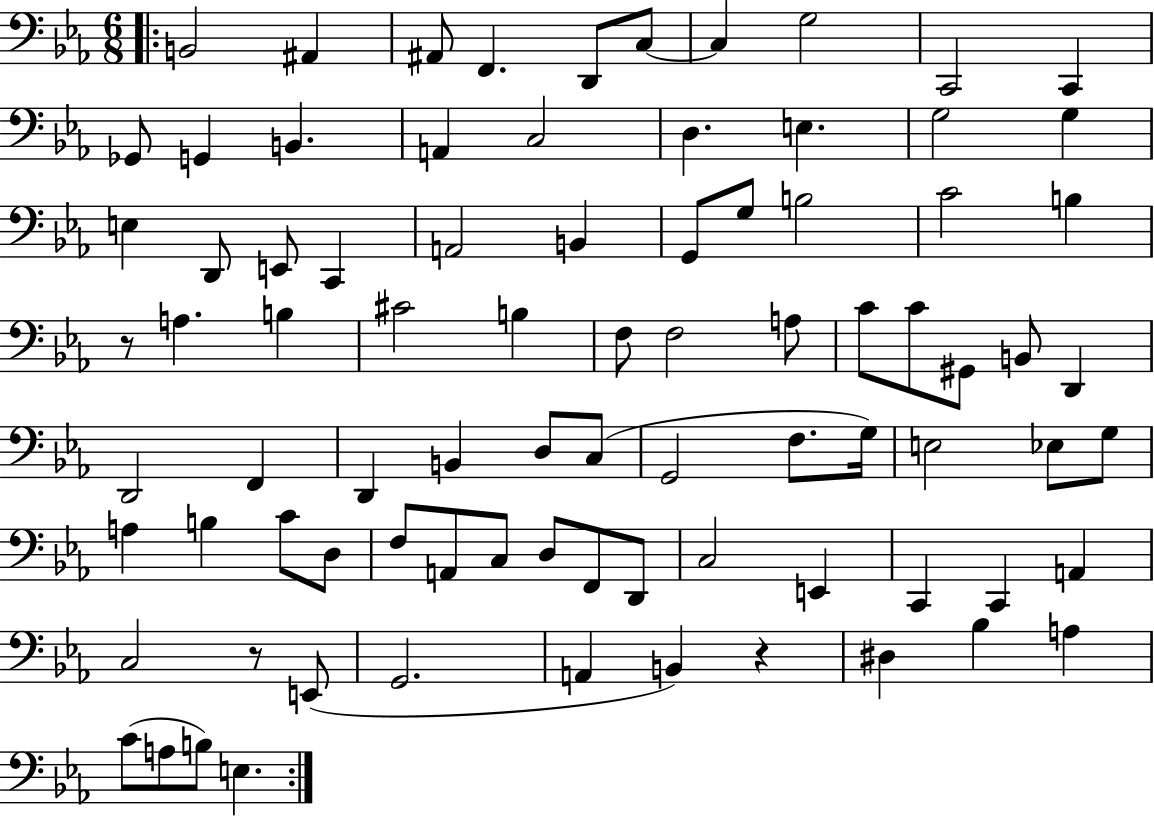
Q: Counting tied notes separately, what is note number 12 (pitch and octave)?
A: G2